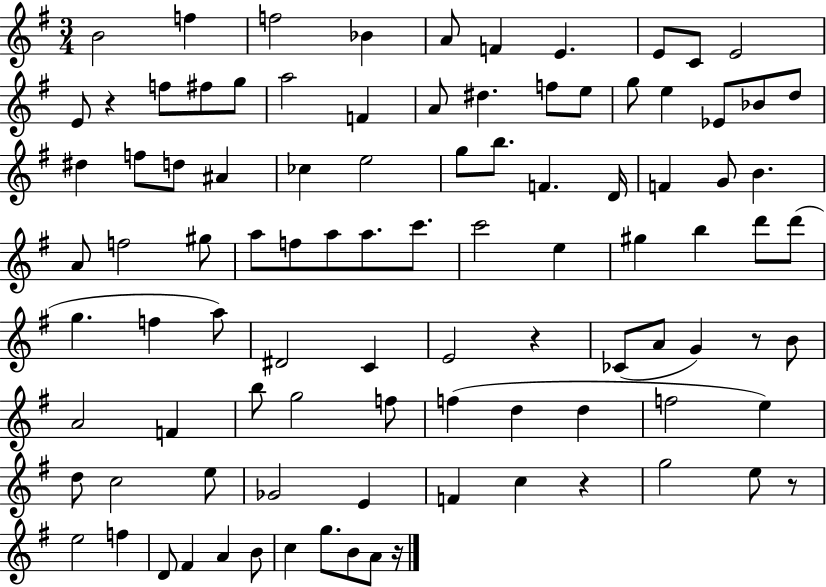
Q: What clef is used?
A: treble